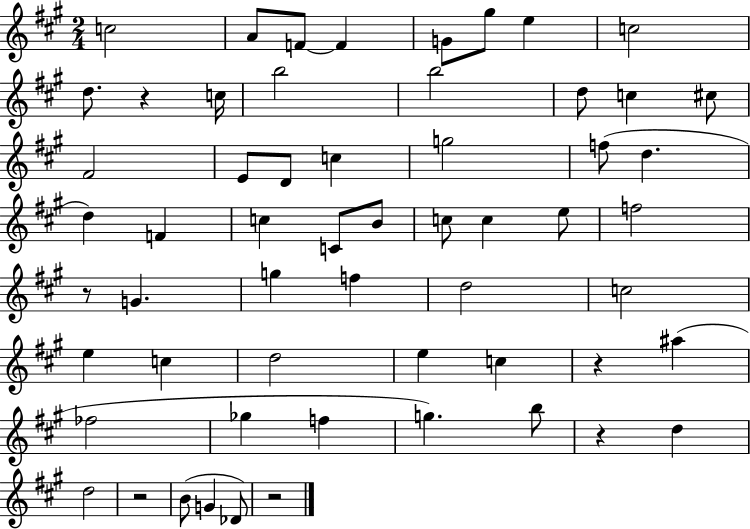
{
  \clef treble
  \numericTimeSignature
  \time 2/4
  \key a \major
  c''2 | a'8 f'8~ f'4 | g'8 gis''8 e''4 | c''2 | \break d''8. r4 c''16 | b''2 | b''2 | d''8 c''4 cis''8 | \break fis'2 | e'8 d'8 c''4 | g''2 | f''8( d''4. | \break d''4) f'4 | c''4 c'8 b'8 | c''8 c''4 e''8 | f''2 | \break r8 g'4. | g''4 f''4 | d''2 | c''2 | \break e''4 c''4 | d''2 | e''4 c''4 | r4 ais''4( | \break fes''2 | ges''4 f''4 | g''4.) b''8 | r4 d''4 | \break d''2 | r2 | b'8( g'4 des'8) | r2 | \break \bar "|."
}